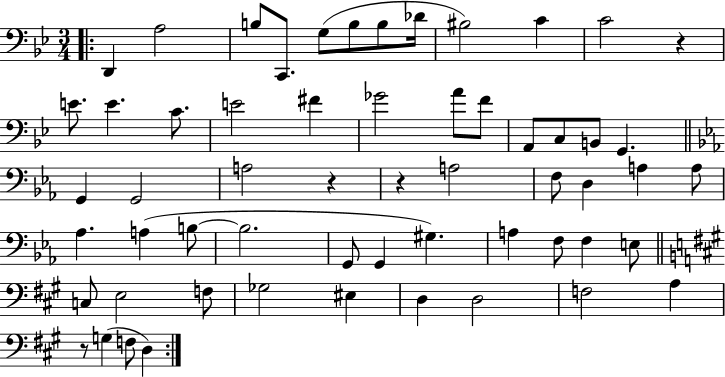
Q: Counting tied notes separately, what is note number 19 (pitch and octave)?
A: F4